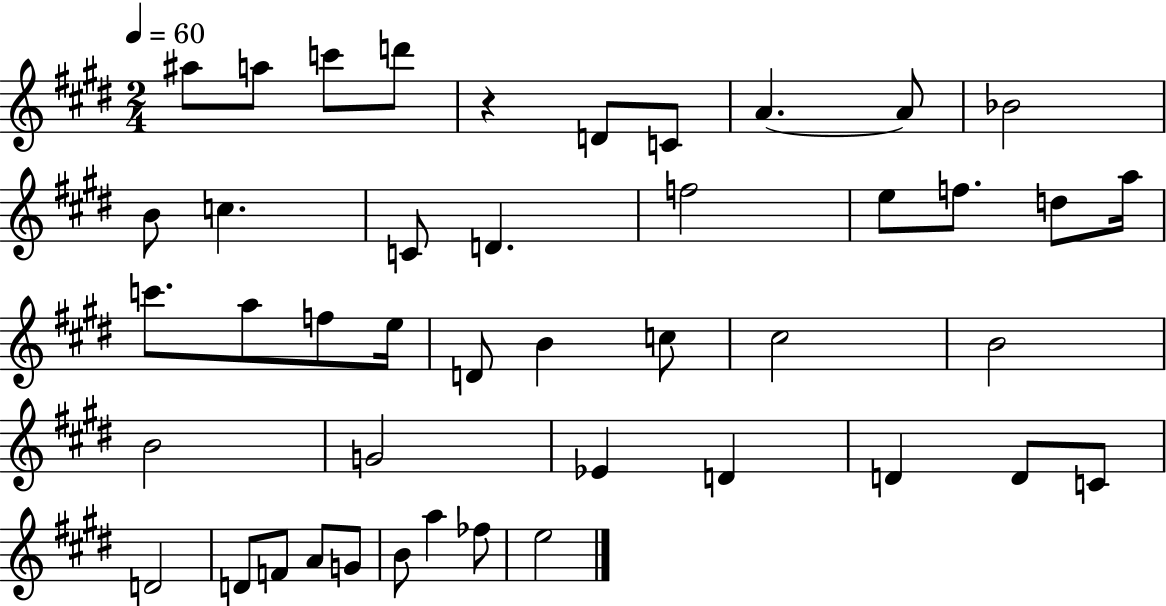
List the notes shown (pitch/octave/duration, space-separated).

A#5/e A5/e C6/e D6/e R/q D4/e C4/e A4/q. A4/e Bb4/h B4/e C5/q. C4/e D4/q. F5/h E5/e F5/e. D5/e A5/s C6/e. A5/e F5/e E5/s D4/e B4/q C5/e C#5/h B4/h B4/h G4/h Eb4/q D4/q D4/q D4/e C4/e D4/h D4/e F4/e A4/e G4/e B4/e A5/q Fb5/e E5/h